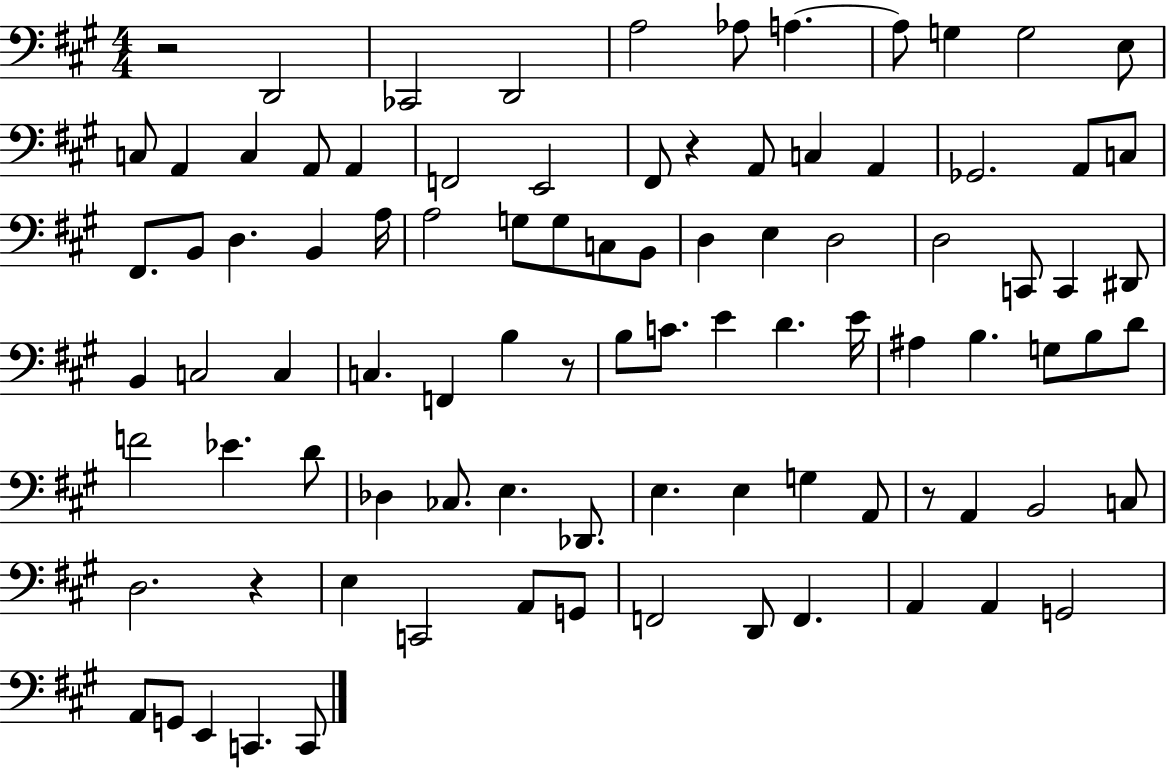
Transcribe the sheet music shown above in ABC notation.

X:1
T:
M:4/4
L:1/8
K:A clef=bass
z4 D,,4 | _C,,4 D,,4 | A,4 _A, =A,3- | A, =G,2 =G,4 E, |
=C, A,,2 =C,2 A,, A,,2 | =F,,4 E,,4 | F,, z2 A,, =C,2 A,,2 | _G,,6 A,, =C, |
F,,3/2 B,, D,3 B,,2 A,/2 | A,4 =G, =G, =C, B,, | D,2 E,2 D,4 | D,4 =C,, =C,,2 ^D,, |
B,,2 =C,4 =C,2 | =C,3 =F,,2 B,2 z | B, =C3/2 E2 D3 E/2 | ^A,2 B,3 =G, B, D |
=F4 _E3 D | _D,2 _C,3/2 E,3 _D,,3/2 | E,3 E,2 =G,2 A,, | z A,,2 B,,4 =C, |
D,6 z2 | E,2 =C,,4 A,, =G,, | =F,,4 D,, =F,,3 | A,,2 A,,2 =G,,4 |
A,, =G,, E,,2 =C,,3 =C,, |]